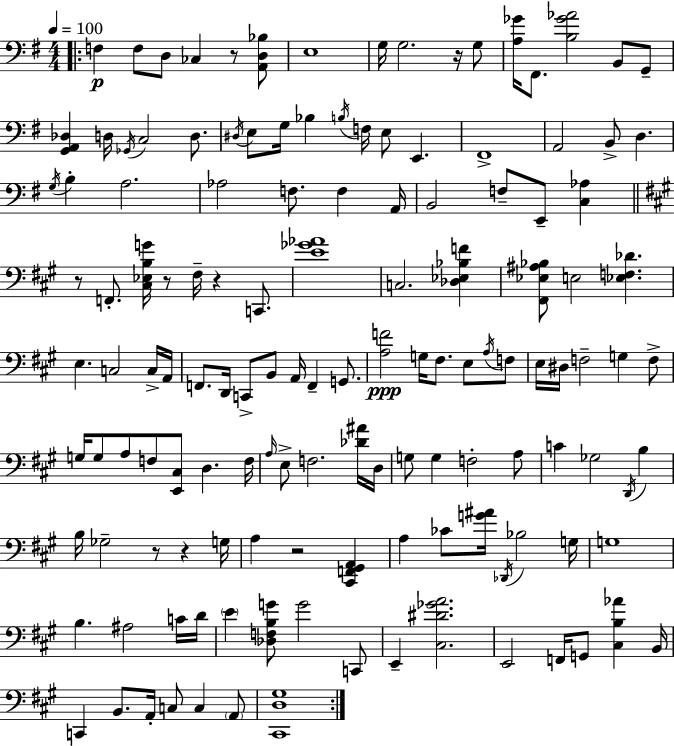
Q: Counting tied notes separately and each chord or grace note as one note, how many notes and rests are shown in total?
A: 136